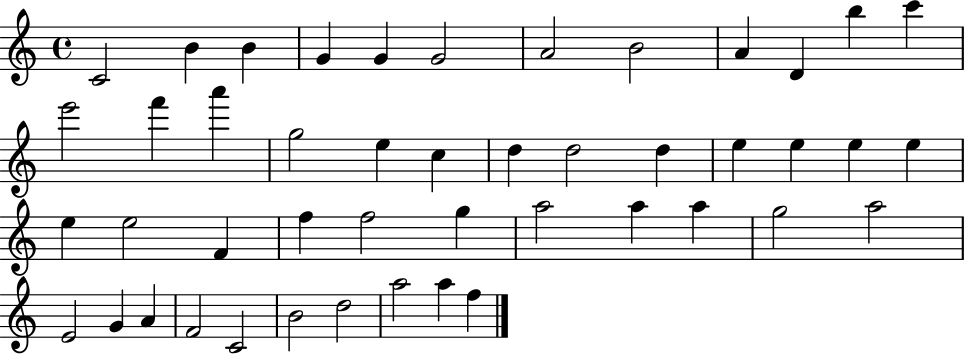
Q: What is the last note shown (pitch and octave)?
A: F5